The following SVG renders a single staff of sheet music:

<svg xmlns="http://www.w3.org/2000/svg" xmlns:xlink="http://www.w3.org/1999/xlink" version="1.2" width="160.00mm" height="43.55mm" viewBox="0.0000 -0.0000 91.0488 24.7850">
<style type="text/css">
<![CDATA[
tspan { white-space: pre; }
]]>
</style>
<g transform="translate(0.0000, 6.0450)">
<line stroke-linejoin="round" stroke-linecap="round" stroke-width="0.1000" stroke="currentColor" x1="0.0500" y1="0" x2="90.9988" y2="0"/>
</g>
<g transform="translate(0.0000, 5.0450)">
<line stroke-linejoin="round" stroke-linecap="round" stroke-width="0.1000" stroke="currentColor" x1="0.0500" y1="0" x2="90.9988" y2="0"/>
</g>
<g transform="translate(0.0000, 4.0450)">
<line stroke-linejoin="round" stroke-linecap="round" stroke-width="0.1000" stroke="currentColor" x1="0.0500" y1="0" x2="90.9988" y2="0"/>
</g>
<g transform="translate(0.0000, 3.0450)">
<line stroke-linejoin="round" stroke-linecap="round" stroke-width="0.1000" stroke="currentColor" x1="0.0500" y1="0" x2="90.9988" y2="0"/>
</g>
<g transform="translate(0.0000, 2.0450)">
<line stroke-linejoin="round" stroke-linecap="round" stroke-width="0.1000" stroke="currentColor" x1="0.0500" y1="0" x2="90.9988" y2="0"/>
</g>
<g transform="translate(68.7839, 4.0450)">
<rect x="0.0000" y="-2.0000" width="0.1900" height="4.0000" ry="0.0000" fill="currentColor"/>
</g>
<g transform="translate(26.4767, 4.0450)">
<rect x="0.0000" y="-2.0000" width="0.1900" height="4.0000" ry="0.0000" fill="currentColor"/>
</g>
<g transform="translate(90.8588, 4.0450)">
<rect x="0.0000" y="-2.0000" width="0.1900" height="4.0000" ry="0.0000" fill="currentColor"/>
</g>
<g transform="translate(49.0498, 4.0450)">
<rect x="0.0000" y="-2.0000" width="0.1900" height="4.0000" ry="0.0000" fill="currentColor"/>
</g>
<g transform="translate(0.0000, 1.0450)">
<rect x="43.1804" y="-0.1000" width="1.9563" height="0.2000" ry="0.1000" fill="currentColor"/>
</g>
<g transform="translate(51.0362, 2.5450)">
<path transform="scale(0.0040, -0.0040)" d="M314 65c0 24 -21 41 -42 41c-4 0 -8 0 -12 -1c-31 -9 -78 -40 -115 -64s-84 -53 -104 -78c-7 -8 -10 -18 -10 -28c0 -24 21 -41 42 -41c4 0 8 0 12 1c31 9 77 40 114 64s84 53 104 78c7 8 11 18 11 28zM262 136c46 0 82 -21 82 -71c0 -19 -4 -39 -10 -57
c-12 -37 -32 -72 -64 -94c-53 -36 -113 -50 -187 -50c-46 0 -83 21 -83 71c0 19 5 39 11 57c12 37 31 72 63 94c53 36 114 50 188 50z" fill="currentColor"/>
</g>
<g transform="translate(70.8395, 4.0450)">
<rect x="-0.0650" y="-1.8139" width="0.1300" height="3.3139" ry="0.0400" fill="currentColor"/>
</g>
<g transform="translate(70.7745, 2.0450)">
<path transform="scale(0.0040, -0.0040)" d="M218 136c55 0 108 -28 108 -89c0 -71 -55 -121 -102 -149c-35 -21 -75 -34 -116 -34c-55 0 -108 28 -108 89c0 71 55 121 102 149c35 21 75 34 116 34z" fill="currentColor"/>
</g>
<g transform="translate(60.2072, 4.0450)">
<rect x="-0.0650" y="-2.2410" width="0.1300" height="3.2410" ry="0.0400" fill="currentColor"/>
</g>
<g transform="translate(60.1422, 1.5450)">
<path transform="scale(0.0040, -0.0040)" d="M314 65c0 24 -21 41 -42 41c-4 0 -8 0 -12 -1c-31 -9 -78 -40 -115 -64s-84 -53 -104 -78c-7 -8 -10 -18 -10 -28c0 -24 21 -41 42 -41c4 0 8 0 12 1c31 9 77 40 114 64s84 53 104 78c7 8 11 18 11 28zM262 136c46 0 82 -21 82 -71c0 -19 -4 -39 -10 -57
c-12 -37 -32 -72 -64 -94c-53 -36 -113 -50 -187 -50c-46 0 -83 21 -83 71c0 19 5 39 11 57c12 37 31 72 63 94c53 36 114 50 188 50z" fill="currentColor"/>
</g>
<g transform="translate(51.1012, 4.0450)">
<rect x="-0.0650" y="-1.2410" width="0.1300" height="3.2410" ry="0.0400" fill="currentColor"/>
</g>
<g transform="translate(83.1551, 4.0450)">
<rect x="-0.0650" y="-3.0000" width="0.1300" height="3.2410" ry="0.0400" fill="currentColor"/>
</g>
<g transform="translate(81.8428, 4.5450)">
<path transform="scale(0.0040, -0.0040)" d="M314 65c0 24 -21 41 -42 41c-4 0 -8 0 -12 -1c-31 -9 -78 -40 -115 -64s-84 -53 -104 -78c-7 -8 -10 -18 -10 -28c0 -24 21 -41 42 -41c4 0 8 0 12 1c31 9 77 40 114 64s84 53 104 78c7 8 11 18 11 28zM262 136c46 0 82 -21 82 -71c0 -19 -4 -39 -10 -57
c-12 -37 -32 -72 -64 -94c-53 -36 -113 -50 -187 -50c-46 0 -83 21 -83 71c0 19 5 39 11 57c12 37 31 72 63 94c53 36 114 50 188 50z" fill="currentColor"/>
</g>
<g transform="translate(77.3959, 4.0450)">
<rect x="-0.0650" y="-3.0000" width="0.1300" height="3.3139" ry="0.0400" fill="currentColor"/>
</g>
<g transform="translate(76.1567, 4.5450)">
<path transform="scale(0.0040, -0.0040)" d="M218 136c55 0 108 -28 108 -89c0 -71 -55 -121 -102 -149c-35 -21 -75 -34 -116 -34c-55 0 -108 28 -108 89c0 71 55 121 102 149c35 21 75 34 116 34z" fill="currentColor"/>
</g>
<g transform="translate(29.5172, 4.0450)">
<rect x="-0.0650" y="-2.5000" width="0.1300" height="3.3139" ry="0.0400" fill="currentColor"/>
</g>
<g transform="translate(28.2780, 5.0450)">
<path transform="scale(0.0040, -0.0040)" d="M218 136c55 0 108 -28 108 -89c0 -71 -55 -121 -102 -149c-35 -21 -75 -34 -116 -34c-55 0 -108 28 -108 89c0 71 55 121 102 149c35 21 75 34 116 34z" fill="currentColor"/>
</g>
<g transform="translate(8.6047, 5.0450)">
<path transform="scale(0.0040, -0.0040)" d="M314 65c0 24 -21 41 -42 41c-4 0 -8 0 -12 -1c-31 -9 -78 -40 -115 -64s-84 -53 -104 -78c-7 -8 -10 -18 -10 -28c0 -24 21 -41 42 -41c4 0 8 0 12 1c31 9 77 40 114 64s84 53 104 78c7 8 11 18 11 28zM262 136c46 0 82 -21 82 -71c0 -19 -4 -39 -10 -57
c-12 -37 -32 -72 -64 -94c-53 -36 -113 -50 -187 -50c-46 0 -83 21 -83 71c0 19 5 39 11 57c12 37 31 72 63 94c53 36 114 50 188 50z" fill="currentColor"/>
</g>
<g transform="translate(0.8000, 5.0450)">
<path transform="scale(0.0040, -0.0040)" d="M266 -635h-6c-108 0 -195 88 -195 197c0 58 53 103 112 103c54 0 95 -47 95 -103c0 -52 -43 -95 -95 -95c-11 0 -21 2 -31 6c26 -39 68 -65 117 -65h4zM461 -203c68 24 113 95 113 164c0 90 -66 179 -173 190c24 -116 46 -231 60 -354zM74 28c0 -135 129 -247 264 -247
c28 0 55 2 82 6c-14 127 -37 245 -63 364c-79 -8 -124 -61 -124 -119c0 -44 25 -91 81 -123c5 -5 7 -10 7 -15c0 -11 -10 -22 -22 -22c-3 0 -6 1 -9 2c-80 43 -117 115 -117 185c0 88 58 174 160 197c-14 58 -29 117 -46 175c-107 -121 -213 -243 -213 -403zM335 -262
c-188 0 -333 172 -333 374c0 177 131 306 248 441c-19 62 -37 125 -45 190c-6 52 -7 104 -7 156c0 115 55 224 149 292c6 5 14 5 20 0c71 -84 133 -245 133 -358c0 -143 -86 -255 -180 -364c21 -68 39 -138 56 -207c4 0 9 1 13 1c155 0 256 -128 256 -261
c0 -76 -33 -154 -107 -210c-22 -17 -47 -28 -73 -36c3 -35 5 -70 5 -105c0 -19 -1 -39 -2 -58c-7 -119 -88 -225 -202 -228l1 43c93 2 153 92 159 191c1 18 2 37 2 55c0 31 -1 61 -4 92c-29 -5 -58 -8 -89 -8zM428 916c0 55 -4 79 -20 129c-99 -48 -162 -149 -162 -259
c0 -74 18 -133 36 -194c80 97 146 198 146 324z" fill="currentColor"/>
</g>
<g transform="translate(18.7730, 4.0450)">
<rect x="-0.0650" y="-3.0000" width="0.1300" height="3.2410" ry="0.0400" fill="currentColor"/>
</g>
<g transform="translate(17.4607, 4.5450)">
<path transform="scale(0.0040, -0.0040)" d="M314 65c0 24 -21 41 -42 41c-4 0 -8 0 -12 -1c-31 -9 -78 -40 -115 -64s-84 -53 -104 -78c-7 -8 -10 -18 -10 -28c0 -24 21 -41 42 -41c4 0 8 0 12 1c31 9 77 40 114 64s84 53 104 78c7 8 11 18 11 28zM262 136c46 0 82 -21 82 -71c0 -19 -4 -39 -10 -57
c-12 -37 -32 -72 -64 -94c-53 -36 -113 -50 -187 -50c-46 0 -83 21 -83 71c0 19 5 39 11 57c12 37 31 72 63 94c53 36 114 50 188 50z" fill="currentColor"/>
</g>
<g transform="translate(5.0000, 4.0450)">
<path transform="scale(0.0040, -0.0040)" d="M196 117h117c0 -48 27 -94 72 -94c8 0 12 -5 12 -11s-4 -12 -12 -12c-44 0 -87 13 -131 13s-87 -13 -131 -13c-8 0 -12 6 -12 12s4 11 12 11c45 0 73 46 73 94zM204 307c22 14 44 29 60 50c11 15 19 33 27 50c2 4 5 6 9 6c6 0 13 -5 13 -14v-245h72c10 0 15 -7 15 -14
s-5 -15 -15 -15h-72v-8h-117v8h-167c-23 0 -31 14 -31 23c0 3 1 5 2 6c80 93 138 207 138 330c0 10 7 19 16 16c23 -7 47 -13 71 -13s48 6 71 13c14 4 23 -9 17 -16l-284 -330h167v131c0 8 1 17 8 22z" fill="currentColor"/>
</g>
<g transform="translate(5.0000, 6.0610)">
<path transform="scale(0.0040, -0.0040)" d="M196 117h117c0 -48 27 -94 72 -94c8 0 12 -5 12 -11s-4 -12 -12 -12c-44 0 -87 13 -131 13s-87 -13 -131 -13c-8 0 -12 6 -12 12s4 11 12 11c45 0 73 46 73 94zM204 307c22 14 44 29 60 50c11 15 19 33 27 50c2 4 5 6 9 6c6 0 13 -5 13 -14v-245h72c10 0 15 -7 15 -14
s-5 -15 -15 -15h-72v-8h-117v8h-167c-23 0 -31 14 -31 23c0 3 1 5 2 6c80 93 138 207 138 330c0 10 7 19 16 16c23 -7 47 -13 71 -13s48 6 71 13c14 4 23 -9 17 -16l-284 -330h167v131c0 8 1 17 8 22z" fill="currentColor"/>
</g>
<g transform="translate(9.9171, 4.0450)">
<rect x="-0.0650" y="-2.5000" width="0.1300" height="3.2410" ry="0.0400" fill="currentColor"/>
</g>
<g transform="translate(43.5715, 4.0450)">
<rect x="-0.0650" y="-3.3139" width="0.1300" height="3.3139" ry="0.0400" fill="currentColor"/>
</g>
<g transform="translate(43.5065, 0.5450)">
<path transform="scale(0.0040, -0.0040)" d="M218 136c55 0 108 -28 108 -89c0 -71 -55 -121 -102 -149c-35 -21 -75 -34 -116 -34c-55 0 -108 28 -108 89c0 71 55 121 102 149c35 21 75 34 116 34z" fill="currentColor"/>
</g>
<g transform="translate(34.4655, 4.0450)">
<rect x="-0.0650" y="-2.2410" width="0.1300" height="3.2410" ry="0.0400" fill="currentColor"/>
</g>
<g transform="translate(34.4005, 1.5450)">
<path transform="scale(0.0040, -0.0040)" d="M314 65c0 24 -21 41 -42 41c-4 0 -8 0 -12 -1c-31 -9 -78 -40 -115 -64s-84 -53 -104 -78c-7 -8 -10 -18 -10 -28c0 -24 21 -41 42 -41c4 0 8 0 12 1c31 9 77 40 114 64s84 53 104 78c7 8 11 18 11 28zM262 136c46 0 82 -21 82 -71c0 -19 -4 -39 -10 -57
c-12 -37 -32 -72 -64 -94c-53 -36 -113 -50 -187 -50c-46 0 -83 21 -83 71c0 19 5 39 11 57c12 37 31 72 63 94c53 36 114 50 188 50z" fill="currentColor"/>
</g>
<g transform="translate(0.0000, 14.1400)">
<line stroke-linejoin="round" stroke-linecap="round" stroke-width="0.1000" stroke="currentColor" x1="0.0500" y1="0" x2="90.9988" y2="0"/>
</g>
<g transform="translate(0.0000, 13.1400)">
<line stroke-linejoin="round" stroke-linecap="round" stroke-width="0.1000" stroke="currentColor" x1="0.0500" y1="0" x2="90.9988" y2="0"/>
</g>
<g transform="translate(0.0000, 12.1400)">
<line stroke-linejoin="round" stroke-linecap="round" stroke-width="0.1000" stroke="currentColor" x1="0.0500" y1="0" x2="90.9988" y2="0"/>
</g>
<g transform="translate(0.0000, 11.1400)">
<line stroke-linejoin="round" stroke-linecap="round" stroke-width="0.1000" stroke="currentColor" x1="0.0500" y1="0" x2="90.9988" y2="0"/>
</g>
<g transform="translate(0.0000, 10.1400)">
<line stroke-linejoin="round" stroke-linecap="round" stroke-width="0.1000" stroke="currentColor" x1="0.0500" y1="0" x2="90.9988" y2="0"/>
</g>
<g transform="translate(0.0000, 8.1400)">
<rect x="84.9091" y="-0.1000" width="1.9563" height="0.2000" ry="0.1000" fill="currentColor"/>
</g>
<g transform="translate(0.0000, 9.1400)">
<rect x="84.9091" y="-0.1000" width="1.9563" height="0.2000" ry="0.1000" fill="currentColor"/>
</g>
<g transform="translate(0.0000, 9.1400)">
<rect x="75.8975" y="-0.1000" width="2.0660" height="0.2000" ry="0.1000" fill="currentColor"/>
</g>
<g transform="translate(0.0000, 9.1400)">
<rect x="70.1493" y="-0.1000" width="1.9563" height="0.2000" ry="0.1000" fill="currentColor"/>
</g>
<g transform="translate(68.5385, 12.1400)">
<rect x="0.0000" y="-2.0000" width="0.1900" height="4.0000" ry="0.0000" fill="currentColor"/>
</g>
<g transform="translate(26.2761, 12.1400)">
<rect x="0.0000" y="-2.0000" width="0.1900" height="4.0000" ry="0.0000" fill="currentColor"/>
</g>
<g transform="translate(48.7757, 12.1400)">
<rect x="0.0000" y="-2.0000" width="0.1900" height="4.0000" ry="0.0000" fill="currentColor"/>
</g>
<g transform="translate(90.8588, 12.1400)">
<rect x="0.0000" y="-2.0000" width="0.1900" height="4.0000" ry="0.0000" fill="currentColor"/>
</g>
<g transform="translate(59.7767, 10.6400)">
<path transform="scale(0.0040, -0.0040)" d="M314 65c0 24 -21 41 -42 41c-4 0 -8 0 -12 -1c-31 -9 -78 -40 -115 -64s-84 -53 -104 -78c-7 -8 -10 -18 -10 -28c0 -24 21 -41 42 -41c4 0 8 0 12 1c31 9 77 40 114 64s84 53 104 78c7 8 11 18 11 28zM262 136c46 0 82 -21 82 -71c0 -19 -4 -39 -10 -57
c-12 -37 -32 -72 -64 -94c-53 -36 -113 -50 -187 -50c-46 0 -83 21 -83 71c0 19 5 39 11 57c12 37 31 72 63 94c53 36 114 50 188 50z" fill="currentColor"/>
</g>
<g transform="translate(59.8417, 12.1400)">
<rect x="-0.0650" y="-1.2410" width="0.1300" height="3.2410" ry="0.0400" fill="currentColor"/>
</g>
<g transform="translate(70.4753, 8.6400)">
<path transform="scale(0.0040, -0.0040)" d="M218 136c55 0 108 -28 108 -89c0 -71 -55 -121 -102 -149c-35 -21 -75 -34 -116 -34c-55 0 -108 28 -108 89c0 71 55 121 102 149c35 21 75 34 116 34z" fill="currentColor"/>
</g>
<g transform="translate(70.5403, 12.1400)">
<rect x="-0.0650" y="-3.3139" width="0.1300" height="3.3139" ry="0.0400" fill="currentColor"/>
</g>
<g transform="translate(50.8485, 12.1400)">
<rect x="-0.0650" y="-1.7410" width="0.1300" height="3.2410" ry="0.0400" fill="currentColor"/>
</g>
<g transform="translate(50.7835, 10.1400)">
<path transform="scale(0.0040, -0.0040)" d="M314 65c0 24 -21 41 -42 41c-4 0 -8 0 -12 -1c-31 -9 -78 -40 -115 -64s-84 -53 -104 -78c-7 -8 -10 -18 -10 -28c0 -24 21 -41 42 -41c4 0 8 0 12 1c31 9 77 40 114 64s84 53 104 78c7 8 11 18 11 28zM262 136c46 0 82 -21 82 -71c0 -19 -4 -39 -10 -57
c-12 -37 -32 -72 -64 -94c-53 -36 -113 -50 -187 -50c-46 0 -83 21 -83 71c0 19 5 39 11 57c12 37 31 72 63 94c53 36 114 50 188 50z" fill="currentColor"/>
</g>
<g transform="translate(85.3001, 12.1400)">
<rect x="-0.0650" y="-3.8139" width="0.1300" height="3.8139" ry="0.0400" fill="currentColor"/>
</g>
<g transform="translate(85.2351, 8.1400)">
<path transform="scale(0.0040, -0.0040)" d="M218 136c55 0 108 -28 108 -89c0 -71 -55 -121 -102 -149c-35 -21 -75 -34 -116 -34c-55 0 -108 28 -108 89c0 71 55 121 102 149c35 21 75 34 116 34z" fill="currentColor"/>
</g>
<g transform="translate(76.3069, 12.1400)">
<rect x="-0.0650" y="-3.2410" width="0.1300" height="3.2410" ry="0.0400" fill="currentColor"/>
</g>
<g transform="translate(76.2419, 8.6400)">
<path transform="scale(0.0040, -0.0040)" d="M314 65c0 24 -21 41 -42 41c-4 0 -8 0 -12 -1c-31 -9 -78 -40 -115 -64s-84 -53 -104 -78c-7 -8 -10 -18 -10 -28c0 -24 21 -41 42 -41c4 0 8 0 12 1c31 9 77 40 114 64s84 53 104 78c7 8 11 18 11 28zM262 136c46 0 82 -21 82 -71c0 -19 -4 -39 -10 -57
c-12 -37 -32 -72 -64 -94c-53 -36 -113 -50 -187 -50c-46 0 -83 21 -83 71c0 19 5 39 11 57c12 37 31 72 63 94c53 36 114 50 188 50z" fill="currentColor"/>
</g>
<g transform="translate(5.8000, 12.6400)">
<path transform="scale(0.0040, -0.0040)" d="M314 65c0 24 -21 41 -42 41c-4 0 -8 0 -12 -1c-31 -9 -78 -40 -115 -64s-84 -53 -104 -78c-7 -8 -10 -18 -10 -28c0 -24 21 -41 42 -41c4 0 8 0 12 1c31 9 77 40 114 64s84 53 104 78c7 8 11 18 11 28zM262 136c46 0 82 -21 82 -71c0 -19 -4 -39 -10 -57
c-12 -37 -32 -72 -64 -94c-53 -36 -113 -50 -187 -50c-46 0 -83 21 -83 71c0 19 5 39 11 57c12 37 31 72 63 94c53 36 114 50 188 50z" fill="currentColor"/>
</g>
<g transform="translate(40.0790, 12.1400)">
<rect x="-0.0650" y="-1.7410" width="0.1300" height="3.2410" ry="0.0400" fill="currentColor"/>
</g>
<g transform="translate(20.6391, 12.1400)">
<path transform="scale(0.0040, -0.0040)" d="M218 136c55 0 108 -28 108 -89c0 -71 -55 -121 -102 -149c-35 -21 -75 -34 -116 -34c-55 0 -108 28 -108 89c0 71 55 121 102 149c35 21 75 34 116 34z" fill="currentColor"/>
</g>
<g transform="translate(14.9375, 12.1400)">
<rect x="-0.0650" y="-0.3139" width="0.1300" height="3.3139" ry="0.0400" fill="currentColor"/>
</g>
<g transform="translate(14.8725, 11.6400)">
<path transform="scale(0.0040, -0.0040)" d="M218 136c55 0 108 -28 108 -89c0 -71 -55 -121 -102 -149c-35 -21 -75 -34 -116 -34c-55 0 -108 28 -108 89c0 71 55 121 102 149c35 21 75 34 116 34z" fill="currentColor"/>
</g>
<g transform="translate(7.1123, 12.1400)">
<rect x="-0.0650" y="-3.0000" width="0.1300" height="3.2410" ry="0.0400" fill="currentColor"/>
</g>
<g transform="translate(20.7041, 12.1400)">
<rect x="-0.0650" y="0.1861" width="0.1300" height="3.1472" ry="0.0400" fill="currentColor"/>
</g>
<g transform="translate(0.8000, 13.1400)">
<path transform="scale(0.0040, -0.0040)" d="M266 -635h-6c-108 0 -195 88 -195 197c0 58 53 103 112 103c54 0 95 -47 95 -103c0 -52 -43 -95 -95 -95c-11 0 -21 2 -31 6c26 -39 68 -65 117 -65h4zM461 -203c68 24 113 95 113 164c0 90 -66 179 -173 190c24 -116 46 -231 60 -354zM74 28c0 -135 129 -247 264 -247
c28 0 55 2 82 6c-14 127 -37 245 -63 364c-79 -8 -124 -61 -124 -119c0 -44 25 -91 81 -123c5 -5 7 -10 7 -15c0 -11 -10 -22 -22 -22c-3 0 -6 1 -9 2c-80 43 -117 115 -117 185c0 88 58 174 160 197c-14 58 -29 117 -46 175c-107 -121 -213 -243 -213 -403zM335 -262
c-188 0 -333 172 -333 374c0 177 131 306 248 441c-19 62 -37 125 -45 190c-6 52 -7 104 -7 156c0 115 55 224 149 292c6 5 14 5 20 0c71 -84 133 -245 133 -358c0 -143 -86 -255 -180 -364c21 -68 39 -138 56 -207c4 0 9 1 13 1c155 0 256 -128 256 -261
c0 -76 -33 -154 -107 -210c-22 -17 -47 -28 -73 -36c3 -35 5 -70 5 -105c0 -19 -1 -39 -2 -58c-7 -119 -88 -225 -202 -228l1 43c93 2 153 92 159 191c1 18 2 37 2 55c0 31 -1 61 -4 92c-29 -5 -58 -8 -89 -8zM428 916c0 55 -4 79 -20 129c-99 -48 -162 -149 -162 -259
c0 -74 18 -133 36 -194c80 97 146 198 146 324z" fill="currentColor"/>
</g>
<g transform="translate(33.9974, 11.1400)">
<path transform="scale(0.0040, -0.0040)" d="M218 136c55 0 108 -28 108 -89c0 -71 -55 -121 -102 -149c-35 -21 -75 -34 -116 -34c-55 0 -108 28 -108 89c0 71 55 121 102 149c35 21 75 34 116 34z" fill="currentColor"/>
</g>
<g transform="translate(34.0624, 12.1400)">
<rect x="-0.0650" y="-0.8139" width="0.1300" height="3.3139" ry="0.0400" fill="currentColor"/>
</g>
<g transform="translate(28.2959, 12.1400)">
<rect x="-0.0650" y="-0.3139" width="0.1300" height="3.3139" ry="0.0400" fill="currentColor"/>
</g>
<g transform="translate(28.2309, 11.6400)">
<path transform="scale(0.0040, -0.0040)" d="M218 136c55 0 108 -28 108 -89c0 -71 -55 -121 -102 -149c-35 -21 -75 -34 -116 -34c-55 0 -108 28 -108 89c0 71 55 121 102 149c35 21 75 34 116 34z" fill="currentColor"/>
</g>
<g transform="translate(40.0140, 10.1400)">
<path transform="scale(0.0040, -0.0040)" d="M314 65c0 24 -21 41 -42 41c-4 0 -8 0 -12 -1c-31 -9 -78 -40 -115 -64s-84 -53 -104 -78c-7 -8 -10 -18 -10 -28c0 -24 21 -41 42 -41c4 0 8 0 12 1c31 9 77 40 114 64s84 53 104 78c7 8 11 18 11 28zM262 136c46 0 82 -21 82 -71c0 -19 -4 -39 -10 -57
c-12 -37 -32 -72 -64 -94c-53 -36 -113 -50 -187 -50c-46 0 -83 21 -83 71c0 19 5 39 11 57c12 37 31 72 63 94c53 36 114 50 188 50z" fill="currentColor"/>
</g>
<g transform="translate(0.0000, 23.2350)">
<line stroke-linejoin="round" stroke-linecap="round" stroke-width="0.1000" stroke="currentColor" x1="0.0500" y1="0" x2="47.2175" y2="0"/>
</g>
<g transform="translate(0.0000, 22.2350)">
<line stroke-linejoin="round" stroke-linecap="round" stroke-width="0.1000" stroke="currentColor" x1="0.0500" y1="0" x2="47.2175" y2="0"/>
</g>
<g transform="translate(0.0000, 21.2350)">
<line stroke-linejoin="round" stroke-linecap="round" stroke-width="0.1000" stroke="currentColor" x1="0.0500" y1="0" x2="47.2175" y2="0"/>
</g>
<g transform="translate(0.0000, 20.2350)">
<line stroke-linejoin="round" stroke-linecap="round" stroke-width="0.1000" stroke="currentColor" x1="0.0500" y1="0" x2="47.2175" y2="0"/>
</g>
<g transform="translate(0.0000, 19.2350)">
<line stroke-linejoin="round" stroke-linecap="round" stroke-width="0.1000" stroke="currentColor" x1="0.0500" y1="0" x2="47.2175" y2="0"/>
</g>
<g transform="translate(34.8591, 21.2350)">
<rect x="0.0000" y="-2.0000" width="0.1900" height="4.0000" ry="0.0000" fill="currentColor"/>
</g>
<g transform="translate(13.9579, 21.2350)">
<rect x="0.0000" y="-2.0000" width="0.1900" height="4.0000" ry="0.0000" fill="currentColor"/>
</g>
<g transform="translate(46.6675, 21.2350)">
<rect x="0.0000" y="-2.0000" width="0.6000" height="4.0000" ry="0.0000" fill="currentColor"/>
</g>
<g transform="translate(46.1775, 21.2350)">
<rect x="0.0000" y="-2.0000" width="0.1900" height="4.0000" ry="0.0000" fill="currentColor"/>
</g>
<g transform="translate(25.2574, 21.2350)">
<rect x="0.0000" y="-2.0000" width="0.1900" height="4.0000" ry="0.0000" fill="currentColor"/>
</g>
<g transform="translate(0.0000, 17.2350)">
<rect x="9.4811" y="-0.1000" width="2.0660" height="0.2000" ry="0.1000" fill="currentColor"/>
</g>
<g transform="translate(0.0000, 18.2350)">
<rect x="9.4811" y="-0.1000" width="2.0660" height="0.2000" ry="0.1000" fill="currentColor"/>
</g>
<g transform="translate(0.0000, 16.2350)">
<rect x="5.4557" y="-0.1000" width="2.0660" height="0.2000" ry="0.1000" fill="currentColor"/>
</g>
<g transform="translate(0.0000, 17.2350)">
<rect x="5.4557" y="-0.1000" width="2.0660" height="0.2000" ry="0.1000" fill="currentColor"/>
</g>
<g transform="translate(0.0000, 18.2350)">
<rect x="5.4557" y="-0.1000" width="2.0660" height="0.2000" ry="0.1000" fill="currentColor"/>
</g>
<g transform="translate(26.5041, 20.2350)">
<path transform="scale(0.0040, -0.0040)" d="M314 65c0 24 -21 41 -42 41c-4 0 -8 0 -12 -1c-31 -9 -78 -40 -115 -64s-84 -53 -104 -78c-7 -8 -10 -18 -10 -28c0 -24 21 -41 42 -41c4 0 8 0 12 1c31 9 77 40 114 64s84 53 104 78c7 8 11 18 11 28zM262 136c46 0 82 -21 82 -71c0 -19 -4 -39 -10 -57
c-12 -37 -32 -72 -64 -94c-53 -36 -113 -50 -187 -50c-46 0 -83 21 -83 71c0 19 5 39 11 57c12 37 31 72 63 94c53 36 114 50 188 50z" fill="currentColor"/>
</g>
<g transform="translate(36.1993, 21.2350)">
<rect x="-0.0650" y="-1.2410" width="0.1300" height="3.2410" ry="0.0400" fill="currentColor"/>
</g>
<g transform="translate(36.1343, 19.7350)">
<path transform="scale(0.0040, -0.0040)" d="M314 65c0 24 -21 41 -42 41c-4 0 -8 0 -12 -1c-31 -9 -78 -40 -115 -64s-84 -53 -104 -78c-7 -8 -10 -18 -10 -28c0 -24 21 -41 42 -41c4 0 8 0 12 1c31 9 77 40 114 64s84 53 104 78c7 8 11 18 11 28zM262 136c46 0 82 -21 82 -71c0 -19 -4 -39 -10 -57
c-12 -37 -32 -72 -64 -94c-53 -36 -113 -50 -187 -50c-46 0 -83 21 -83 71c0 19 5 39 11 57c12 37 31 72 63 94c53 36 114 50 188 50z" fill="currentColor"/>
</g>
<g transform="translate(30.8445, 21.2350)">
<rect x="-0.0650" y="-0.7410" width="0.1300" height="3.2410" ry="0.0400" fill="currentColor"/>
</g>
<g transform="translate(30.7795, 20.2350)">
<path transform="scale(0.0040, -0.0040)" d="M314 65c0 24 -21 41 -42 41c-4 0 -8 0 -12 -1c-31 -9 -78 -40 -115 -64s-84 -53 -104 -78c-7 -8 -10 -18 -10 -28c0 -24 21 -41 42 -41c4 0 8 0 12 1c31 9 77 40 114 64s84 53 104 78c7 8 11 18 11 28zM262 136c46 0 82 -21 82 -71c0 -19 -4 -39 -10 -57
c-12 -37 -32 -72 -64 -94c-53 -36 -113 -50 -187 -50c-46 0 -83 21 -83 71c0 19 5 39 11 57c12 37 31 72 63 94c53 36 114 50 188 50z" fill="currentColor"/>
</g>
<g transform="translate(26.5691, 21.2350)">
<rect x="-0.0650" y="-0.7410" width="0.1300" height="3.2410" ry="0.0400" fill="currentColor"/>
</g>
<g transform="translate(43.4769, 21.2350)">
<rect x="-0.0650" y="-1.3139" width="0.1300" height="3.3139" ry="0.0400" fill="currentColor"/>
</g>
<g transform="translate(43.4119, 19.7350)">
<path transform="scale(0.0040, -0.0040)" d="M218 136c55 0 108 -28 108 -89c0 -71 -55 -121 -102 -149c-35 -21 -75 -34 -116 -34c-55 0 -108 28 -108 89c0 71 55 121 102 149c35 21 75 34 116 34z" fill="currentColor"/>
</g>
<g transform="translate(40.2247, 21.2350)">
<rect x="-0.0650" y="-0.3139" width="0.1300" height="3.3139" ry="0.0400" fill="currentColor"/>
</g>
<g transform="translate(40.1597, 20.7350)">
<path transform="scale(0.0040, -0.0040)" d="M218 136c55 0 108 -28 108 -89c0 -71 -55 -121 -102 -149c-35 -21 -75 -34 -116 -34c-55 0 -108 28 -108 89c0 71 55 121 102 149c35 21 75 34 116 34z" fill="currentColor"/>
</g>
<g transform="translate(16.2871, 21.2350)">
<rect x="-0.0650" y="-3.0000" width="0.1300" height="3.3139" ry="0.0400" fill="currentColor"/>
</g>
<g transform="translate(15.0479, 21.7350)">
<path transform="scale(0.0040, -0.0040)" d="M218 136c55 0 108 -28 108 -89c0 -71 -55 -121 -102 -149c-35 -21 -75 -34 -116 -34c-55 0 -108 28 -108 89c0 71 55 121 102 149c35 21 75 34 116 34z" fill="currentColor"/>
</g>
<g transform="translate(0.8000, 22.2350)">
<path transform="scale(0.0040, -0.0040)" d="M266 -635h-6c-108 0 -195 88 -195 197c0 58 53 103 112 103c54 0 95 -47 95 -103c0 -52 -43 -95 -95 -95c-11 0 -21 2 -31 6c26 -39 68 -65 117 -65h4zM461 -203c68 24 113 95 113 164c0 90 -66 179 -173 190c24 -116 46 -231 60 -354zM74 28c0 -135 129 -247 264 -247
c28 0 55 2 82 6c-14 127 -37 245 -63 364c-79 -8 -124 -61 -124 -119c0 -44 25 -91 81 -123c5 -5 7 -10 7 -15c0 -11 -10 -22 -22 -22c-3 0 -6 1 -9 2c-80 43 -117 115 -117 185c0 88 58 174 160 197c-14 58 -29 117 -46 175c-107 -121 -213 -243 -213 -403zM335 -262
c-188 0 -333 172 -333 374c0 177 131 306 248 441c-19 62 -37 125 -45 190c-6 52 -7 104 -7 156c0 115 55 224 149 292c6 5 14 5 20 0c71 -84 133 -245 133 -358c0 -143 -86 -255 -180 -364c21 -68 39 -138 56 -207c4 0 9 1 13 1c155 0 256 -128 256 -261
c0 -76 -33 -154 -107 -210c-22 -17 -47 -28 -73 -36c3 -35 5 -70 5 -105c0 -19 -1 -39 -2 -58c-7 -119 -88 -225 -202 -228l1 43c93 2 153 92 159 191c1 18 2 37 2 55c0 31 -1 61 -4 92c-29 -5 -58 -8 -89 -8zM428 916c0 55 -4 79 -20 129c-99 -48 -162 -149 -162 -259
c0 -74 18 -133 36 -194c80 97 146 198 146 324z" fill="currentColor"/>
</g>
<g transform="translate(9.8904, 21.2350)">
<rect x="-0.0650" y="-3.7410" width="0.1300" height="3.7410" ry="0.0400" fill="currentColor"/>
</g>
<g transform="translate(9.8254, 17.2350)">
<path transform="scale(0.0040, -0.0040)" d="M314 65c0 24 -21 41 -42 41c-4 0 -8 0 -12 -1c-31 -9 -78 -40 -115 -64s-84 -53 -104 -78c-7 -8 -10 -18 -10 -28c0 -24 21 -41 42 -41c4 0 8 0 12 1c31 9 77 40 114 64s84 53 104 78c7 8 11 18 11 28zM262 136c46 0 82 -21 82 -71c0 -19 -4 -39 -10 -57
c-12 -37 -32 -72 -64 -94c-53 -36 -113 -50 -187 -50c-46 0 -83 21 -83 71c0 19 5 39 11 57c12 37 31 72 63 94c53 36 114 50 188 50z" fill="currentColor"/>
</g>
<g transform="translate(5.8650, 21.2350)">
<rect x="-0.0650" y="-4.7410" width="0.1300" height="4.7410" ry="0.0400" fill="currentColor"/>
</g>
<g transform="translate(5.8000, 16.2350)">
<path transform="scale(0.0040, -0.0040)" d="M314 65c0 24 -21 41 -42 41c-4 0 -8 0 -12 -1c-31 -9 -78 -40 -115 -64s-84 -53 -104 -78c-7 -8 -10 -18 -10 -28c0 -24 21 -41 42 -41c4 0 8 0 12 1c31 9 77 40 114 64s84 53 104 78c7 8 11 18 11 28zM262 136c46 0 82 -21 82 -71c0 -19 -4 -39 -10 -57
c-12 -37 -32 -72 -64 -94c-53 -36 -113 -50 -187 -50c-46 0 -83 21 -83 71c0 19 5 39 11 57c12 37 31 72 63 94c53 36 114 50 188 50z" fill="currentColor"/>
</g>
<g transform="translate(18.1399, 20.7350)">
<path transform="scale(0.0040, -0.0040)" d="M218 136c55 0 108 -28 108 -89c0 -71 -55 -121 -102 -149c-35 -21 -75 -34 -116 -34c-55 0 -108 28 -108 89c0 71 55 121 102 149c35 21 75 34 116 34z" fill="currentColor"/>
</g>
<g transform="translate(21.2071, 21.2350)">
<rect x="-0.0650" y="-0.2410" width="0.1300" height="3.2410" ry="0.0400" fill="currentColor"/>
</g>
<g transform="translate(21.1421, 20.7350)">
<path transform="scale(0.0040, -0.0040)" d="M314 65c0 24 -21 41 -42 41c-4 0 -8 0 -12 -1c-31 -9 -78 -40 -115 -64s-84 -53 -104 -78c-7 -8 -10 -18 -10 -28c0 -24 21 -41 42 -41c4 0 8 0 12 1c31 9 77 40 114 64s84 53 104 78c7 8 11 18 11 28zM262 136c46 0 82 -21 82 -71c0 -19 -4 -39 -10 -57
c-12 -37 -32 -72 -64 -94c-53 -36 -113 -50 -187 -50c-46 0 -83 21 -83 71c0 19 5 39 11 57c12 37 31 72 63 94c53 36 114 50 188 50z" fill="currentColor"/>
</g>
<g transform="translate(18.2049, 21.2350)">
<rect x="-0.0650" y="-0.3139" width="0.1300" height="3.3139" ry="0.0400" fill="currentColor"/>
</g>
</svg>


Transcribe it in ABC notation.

X:1
T:
M:4/4
L:1/8
K:C
G4 A4 | G2 g4 b2 | e4 g4 | f2 A2 A4 |
A4 c2 B2 | c2 d2 f4 | f4 e4 | b2 b4 c'2 |
e'4 c'4 | A2 c2 c4 | d4 d4 | e4 c2 e2 |]